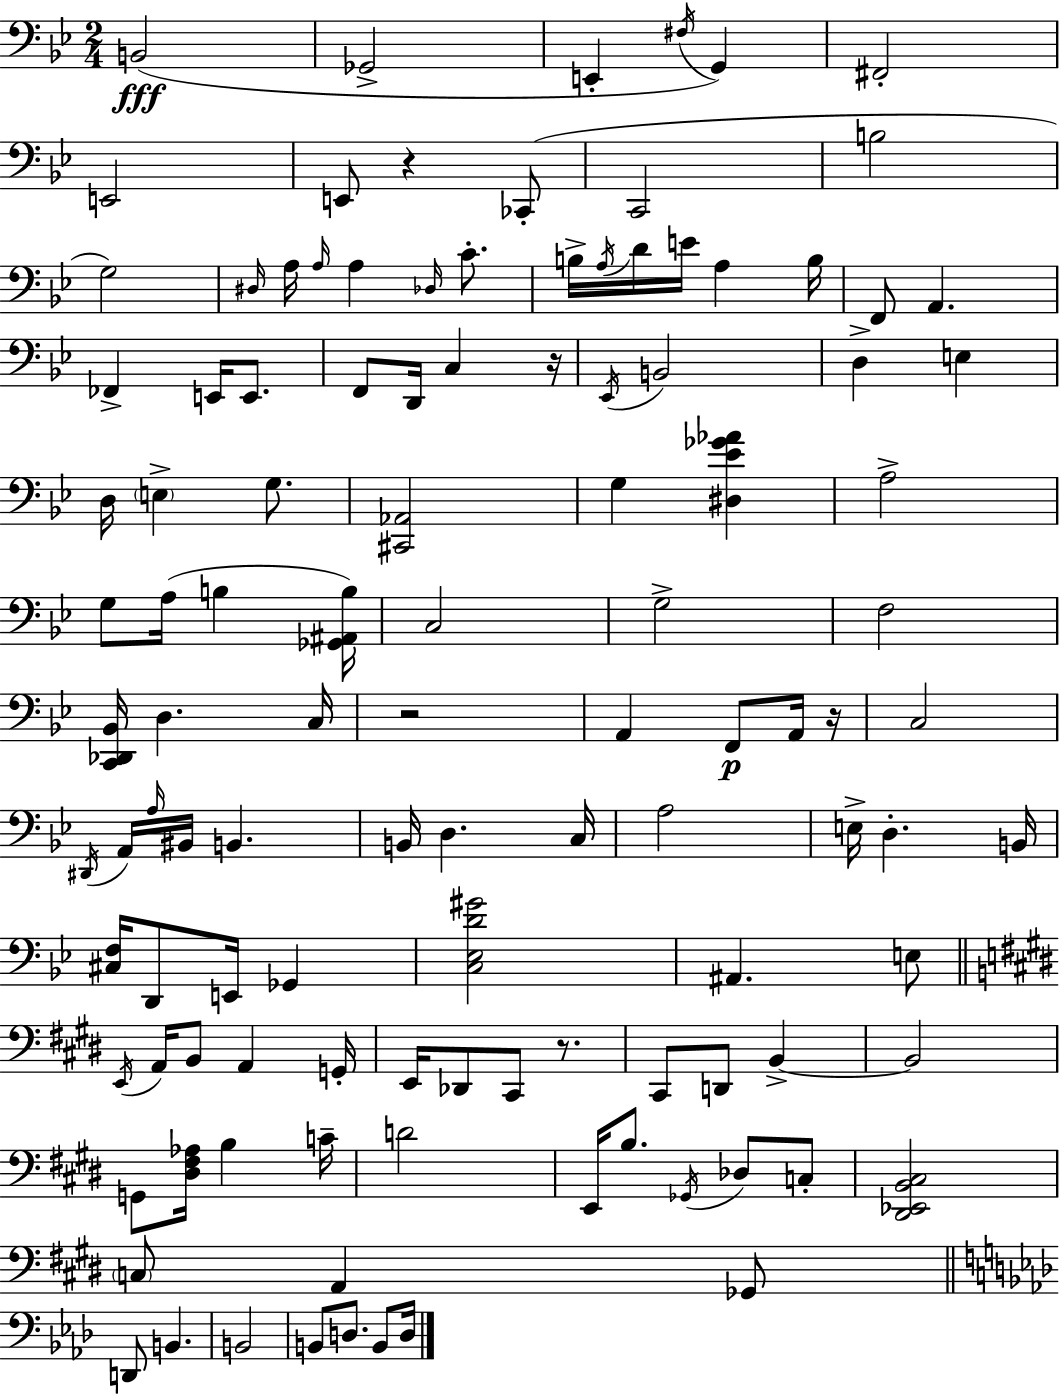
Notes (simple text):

B2/h Gb2/h E2/q {F#3/s} G2/q F#2/h E2/h E2/e R/q Cb2/e C2/h B3/h G3/h {D#3/s} A3/s {A3/s} A3/q {Db3/s} C4/e. B3/s {A3/s} D4/s E4/s A3/q B3/s F2/e A2/q. Fb2/q E2/s E2/e. F2/e D2/s C3/q R/s {Eb2/s} B2/h D3/q E3/q D3/s E3/q G3/e. [C#2,Ab2]/h G3/q [D#3,Eb4,Gb4,Ab4]/q A3/h G3/e A3/s B3/q [Gb2,A#2,B3]/s C3/h G3/h F3/h [C2,Db2,Bb2]/s D3/q. C3/s R/h A2/q F2/e A2/s R/s C3/h {D#2/s} A2/s {A3/s} B#2/s B2/q. B2/s D3/q. C3/s A3/h E3/s D3/q. B2/s [C#3,F3]/s D2/e E2/s Gb2/q [C3,Eb3,D4,G#4]/h A#2/q. E3/e {E2/s} A2/s B2/e A2/q G2/s E2/s Db2/e C#2/e R/e. C#2/e D2/e B2/q B2/h G2/e [D#3,F#3,Ab3]/s B3/q C4/s D4/h E2/s B3/e. {Gb2/s} Db3/e C3/e [D#2,Eb2,B2,C#3]/h C3/e A2/q Gb2/e D2/e B2/q. B2/h B2/e D3/e. B2/e D3/s